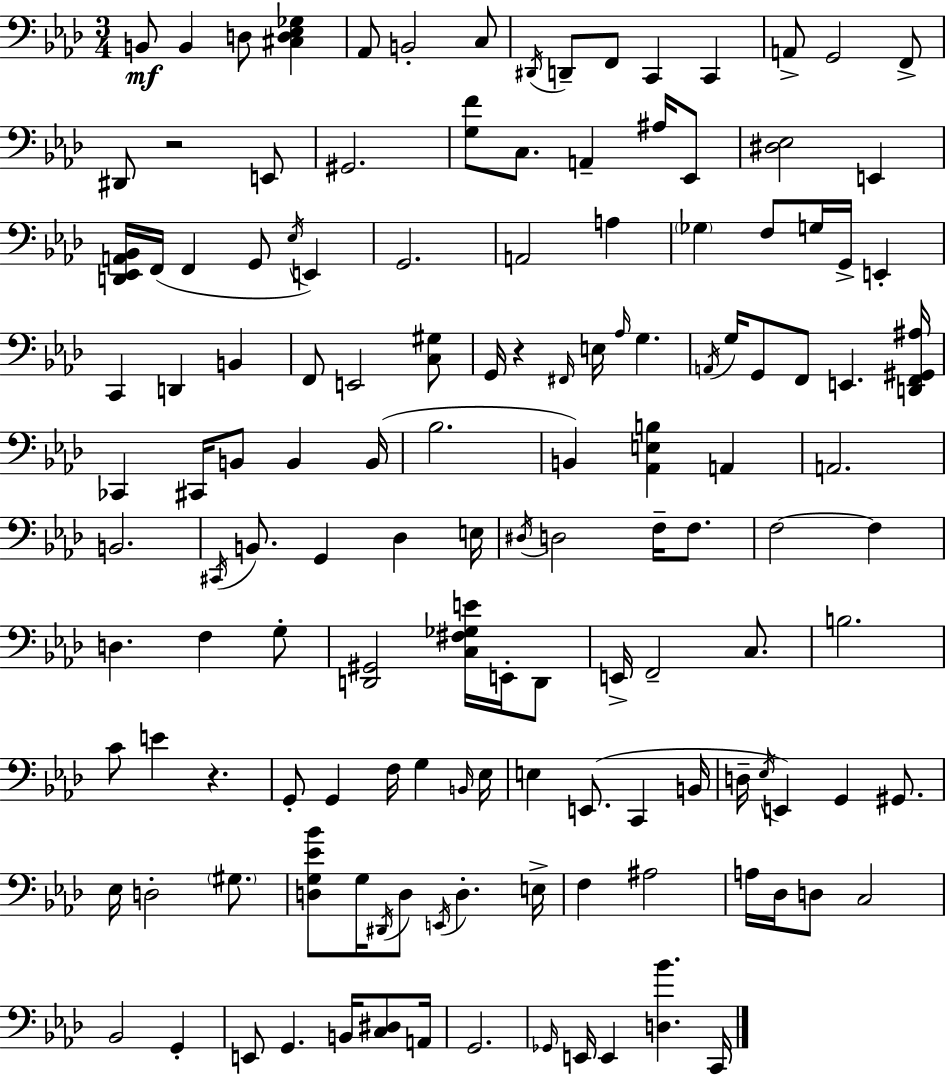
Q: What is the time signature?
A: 3/4